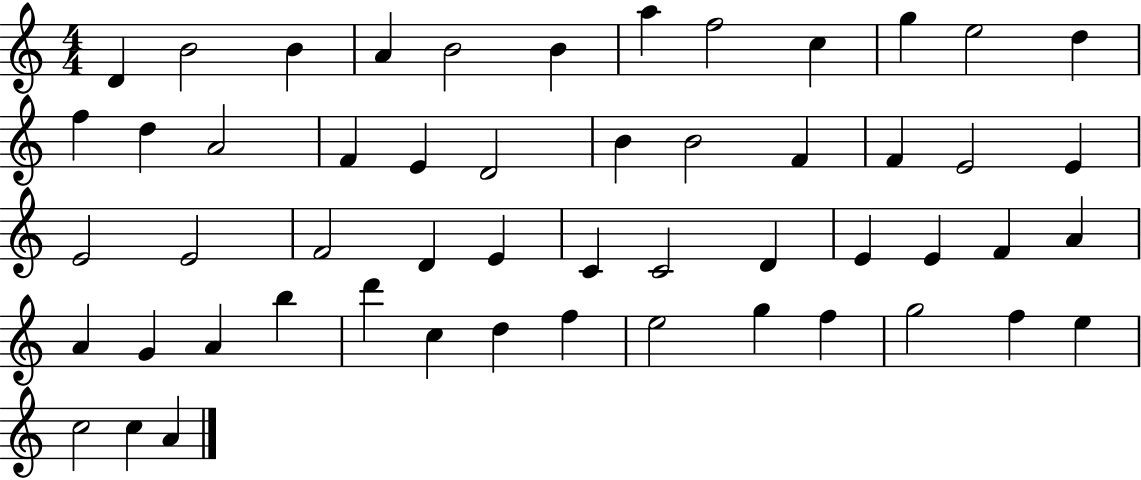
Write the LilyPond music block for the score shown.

{
  \clef treble
  \numericTimeSignature
  \time 4/4
  \key c \major
  d'4 b'2 b'4 | a'4 b'2 b'4 | a''4 f''2 c''4 | g''4 e''2 d''4 | \break f''4 d''4 a'2 | f'4 e'4 d'2 | b'4 b'2 f'4 | f'4 e'2 e'4 | \break e'2 e'2 | f'2 d'4 e'4 | c'4 c'2 d'4 | e'4 e'4 f'4 a'4 | \break a'4 g'4 a'4 b''4 | d'''4 c''4 d''4 f''4 | e''2 g''4 f''4 | g''2 f''4 e''4 | \break c''2 c''4 a'4 | \bar "|."
}